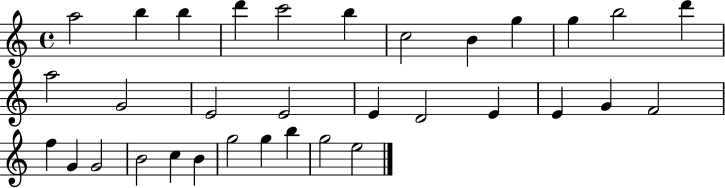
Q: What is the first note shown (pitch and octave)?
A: A5